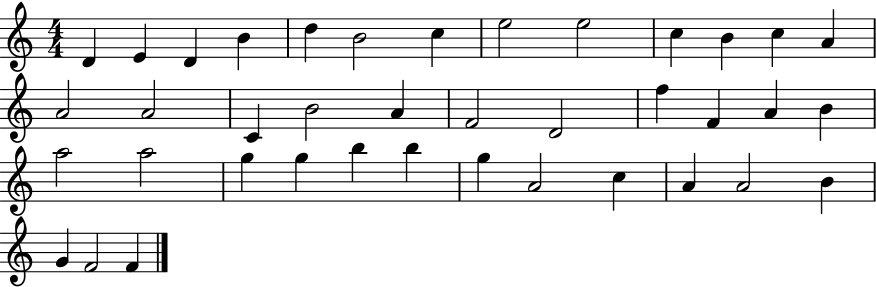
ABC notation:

X:1
T:
M:4/4
L:1/8
K:C
D2 E2 D2 B2 | d2 B4 c2 | e4 e4 | c2 B2 c2 A2 |
A4 A4 | C2 B4 A2 | F4 D4 | f2 F2 A2 B2 |
a4 a4 | g2 g2 b2 b2 | g2 A4 c2 | A2 A4 B2 |
G2 F4 F2 |]